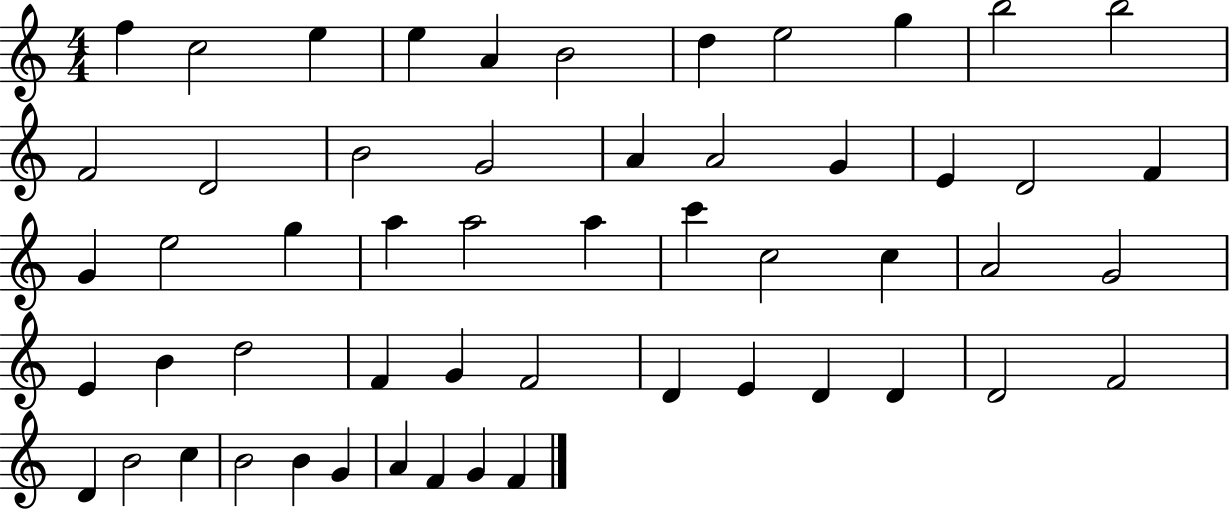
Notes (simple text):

F5/q C5/h E5/q E5/q A4/q B4/h D5/q E5/h G5/q B5/h B5/h F4/h D4/h B4/h G4/h A4/q A4/h G4/q E4/q D4/h F4/q G4/q E5/h G5/q A5/q A5/h A5/q C6/q C5/h C5/q A4/h G4/h E4/q B4/q D5/h F4/q G4/q F4/h D4/q E4/q D4/q D4/q D4/h F4/h D4/q B4/h C5/q B4/h B4/q G4/q A4/q F4/q G4/q F4/q